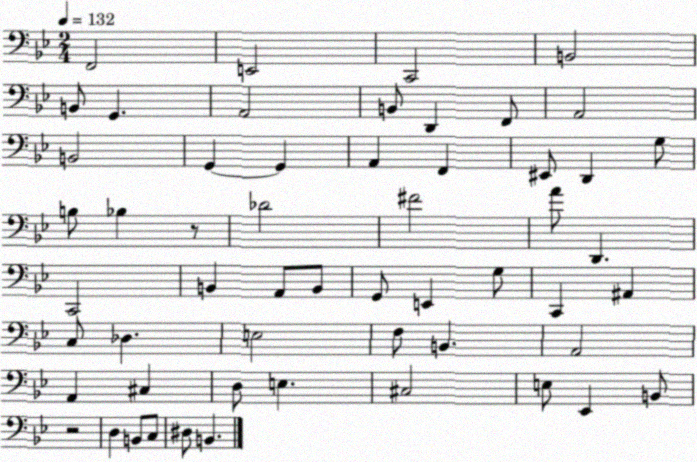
X:1
T:
M:2/4
L:1/8
Q:1/4=132
K:Bb clef=bass
F,,4 | =E,,4 | C,,4 | =B,,4 |
=B,, G,,3 | A,,4 | =B,, D,,2 F,, | A,,4 |
=B,,4 | G,,2- G,,2 | A,,2 F,,2 | ^E,, D,,2 G, |
=B, _B,2 z | _D4 | ^F4 | A D,,3 |
C,,4 | =B,,2 A,, =B,, | G,, =E,,2 G, | C,,2 ^A,,2 |
C, _D,3 | =E,4 | F, =B,,3 | A,,4 |
A,,2 ^C,2 | D, =E,3 | ^C,4 | =E, _E,,2 =B,, |
z4 | D,2 =B,, C, | ^D, =B,,3 |]